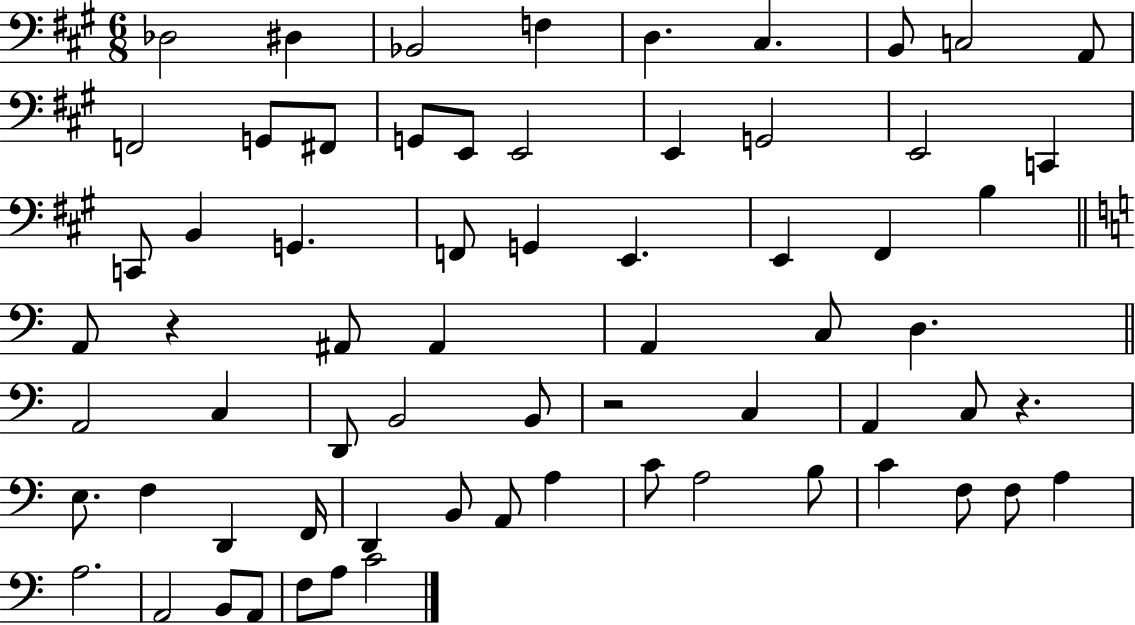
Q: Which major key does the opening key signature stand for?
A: A major